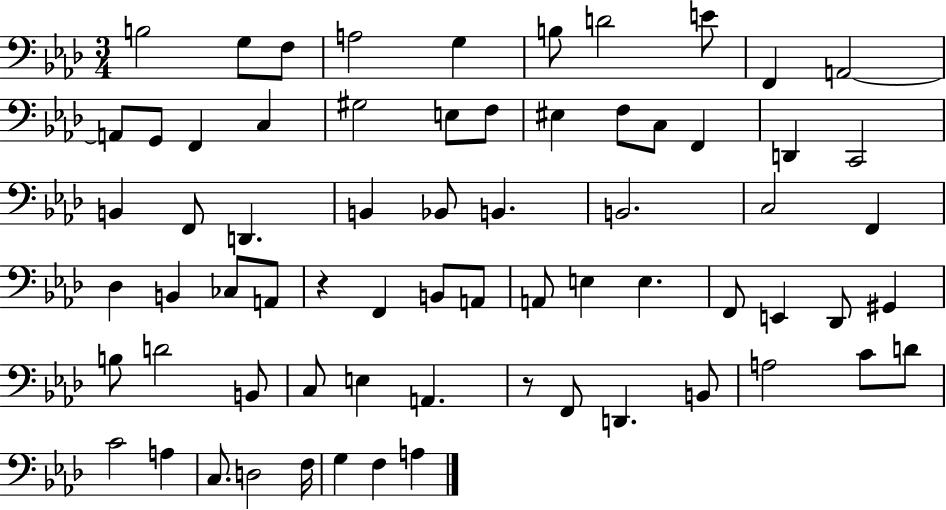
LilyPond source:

{
  \clef bass
  \numericTimeSignature
  \time 3/4
  \key aes \major
  b2 g8 f8 | a2 g4 | b8 d'2 e'8 | f,4 a,2~ | \break a,8 g,8 f,4 c4 | gis2 e8 f8 | eis4 f8 c8 f,4 | d,4 c,2 | \break b,4 f,8 d,4. | b,4 bes,8 b,4. | b,2. | c2 f,4 | \break des4 b,4 ces8 a,8 | r4 f,4 b,8 a,8 | a,8 e4 e4. | f,8 e,4 des,8 gis,4 | \break b8 d'2 b,8 | c8 e4 a,4. | r8 f,8 d,4. b,8 | a2 c'8 d'8 | \break c'2 a4 | c8. d2 f16 | g4 f4 a4 | \bar "|."
}